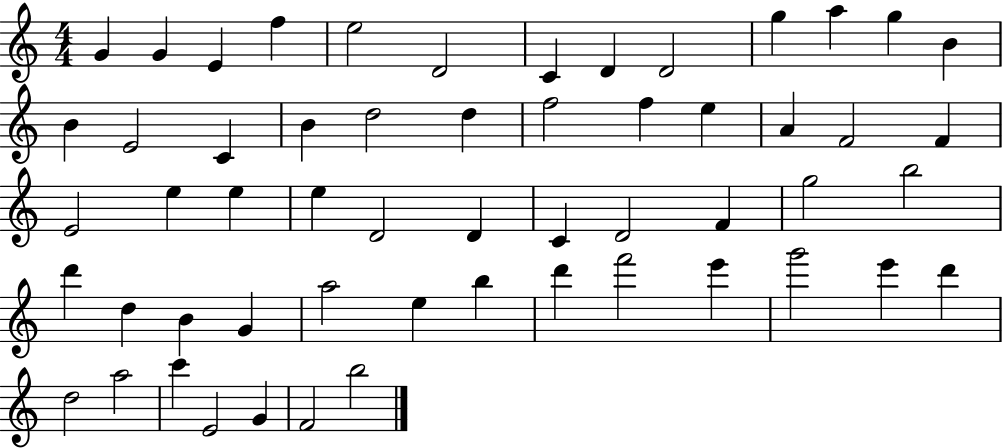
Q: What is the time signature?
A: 4/4